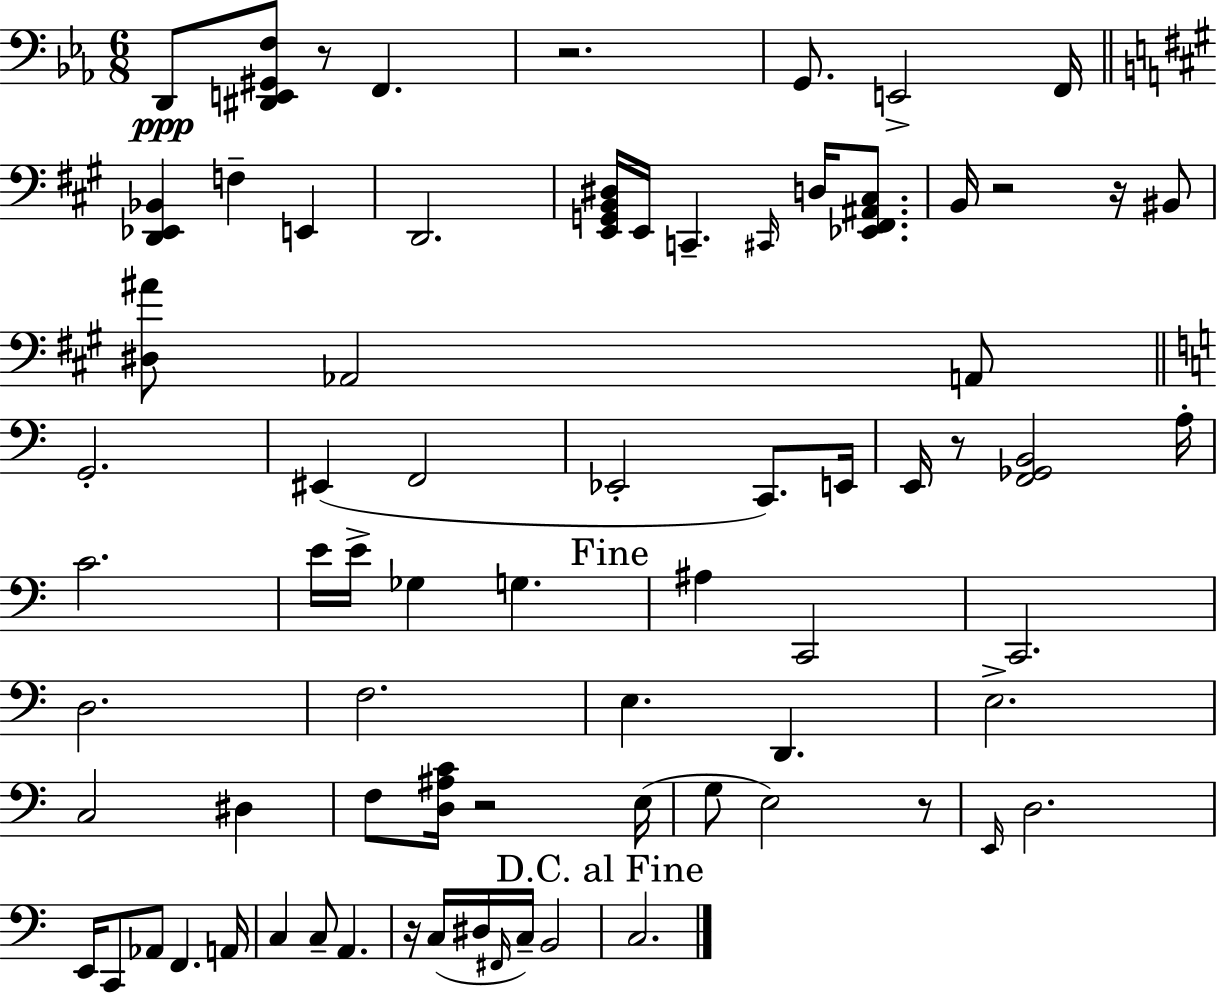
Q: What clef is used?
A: bass